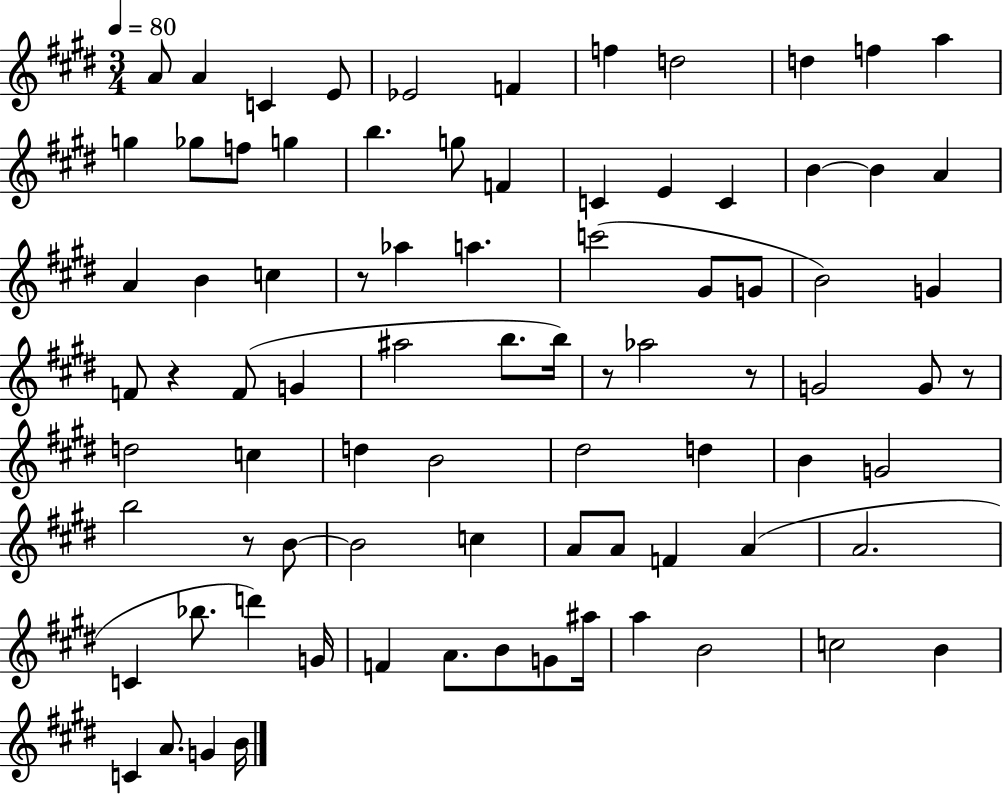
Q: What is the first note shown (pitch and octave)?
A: A4